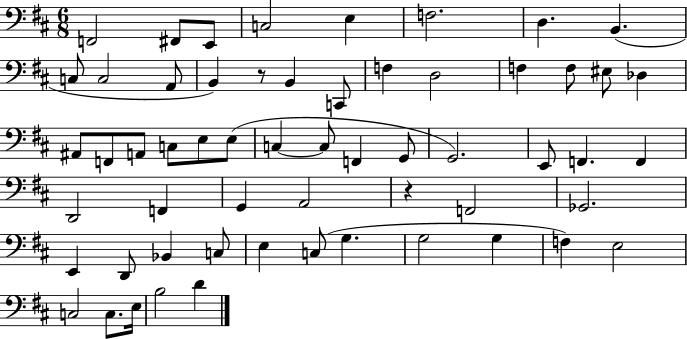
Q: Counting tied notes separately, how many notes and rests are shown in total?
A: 58